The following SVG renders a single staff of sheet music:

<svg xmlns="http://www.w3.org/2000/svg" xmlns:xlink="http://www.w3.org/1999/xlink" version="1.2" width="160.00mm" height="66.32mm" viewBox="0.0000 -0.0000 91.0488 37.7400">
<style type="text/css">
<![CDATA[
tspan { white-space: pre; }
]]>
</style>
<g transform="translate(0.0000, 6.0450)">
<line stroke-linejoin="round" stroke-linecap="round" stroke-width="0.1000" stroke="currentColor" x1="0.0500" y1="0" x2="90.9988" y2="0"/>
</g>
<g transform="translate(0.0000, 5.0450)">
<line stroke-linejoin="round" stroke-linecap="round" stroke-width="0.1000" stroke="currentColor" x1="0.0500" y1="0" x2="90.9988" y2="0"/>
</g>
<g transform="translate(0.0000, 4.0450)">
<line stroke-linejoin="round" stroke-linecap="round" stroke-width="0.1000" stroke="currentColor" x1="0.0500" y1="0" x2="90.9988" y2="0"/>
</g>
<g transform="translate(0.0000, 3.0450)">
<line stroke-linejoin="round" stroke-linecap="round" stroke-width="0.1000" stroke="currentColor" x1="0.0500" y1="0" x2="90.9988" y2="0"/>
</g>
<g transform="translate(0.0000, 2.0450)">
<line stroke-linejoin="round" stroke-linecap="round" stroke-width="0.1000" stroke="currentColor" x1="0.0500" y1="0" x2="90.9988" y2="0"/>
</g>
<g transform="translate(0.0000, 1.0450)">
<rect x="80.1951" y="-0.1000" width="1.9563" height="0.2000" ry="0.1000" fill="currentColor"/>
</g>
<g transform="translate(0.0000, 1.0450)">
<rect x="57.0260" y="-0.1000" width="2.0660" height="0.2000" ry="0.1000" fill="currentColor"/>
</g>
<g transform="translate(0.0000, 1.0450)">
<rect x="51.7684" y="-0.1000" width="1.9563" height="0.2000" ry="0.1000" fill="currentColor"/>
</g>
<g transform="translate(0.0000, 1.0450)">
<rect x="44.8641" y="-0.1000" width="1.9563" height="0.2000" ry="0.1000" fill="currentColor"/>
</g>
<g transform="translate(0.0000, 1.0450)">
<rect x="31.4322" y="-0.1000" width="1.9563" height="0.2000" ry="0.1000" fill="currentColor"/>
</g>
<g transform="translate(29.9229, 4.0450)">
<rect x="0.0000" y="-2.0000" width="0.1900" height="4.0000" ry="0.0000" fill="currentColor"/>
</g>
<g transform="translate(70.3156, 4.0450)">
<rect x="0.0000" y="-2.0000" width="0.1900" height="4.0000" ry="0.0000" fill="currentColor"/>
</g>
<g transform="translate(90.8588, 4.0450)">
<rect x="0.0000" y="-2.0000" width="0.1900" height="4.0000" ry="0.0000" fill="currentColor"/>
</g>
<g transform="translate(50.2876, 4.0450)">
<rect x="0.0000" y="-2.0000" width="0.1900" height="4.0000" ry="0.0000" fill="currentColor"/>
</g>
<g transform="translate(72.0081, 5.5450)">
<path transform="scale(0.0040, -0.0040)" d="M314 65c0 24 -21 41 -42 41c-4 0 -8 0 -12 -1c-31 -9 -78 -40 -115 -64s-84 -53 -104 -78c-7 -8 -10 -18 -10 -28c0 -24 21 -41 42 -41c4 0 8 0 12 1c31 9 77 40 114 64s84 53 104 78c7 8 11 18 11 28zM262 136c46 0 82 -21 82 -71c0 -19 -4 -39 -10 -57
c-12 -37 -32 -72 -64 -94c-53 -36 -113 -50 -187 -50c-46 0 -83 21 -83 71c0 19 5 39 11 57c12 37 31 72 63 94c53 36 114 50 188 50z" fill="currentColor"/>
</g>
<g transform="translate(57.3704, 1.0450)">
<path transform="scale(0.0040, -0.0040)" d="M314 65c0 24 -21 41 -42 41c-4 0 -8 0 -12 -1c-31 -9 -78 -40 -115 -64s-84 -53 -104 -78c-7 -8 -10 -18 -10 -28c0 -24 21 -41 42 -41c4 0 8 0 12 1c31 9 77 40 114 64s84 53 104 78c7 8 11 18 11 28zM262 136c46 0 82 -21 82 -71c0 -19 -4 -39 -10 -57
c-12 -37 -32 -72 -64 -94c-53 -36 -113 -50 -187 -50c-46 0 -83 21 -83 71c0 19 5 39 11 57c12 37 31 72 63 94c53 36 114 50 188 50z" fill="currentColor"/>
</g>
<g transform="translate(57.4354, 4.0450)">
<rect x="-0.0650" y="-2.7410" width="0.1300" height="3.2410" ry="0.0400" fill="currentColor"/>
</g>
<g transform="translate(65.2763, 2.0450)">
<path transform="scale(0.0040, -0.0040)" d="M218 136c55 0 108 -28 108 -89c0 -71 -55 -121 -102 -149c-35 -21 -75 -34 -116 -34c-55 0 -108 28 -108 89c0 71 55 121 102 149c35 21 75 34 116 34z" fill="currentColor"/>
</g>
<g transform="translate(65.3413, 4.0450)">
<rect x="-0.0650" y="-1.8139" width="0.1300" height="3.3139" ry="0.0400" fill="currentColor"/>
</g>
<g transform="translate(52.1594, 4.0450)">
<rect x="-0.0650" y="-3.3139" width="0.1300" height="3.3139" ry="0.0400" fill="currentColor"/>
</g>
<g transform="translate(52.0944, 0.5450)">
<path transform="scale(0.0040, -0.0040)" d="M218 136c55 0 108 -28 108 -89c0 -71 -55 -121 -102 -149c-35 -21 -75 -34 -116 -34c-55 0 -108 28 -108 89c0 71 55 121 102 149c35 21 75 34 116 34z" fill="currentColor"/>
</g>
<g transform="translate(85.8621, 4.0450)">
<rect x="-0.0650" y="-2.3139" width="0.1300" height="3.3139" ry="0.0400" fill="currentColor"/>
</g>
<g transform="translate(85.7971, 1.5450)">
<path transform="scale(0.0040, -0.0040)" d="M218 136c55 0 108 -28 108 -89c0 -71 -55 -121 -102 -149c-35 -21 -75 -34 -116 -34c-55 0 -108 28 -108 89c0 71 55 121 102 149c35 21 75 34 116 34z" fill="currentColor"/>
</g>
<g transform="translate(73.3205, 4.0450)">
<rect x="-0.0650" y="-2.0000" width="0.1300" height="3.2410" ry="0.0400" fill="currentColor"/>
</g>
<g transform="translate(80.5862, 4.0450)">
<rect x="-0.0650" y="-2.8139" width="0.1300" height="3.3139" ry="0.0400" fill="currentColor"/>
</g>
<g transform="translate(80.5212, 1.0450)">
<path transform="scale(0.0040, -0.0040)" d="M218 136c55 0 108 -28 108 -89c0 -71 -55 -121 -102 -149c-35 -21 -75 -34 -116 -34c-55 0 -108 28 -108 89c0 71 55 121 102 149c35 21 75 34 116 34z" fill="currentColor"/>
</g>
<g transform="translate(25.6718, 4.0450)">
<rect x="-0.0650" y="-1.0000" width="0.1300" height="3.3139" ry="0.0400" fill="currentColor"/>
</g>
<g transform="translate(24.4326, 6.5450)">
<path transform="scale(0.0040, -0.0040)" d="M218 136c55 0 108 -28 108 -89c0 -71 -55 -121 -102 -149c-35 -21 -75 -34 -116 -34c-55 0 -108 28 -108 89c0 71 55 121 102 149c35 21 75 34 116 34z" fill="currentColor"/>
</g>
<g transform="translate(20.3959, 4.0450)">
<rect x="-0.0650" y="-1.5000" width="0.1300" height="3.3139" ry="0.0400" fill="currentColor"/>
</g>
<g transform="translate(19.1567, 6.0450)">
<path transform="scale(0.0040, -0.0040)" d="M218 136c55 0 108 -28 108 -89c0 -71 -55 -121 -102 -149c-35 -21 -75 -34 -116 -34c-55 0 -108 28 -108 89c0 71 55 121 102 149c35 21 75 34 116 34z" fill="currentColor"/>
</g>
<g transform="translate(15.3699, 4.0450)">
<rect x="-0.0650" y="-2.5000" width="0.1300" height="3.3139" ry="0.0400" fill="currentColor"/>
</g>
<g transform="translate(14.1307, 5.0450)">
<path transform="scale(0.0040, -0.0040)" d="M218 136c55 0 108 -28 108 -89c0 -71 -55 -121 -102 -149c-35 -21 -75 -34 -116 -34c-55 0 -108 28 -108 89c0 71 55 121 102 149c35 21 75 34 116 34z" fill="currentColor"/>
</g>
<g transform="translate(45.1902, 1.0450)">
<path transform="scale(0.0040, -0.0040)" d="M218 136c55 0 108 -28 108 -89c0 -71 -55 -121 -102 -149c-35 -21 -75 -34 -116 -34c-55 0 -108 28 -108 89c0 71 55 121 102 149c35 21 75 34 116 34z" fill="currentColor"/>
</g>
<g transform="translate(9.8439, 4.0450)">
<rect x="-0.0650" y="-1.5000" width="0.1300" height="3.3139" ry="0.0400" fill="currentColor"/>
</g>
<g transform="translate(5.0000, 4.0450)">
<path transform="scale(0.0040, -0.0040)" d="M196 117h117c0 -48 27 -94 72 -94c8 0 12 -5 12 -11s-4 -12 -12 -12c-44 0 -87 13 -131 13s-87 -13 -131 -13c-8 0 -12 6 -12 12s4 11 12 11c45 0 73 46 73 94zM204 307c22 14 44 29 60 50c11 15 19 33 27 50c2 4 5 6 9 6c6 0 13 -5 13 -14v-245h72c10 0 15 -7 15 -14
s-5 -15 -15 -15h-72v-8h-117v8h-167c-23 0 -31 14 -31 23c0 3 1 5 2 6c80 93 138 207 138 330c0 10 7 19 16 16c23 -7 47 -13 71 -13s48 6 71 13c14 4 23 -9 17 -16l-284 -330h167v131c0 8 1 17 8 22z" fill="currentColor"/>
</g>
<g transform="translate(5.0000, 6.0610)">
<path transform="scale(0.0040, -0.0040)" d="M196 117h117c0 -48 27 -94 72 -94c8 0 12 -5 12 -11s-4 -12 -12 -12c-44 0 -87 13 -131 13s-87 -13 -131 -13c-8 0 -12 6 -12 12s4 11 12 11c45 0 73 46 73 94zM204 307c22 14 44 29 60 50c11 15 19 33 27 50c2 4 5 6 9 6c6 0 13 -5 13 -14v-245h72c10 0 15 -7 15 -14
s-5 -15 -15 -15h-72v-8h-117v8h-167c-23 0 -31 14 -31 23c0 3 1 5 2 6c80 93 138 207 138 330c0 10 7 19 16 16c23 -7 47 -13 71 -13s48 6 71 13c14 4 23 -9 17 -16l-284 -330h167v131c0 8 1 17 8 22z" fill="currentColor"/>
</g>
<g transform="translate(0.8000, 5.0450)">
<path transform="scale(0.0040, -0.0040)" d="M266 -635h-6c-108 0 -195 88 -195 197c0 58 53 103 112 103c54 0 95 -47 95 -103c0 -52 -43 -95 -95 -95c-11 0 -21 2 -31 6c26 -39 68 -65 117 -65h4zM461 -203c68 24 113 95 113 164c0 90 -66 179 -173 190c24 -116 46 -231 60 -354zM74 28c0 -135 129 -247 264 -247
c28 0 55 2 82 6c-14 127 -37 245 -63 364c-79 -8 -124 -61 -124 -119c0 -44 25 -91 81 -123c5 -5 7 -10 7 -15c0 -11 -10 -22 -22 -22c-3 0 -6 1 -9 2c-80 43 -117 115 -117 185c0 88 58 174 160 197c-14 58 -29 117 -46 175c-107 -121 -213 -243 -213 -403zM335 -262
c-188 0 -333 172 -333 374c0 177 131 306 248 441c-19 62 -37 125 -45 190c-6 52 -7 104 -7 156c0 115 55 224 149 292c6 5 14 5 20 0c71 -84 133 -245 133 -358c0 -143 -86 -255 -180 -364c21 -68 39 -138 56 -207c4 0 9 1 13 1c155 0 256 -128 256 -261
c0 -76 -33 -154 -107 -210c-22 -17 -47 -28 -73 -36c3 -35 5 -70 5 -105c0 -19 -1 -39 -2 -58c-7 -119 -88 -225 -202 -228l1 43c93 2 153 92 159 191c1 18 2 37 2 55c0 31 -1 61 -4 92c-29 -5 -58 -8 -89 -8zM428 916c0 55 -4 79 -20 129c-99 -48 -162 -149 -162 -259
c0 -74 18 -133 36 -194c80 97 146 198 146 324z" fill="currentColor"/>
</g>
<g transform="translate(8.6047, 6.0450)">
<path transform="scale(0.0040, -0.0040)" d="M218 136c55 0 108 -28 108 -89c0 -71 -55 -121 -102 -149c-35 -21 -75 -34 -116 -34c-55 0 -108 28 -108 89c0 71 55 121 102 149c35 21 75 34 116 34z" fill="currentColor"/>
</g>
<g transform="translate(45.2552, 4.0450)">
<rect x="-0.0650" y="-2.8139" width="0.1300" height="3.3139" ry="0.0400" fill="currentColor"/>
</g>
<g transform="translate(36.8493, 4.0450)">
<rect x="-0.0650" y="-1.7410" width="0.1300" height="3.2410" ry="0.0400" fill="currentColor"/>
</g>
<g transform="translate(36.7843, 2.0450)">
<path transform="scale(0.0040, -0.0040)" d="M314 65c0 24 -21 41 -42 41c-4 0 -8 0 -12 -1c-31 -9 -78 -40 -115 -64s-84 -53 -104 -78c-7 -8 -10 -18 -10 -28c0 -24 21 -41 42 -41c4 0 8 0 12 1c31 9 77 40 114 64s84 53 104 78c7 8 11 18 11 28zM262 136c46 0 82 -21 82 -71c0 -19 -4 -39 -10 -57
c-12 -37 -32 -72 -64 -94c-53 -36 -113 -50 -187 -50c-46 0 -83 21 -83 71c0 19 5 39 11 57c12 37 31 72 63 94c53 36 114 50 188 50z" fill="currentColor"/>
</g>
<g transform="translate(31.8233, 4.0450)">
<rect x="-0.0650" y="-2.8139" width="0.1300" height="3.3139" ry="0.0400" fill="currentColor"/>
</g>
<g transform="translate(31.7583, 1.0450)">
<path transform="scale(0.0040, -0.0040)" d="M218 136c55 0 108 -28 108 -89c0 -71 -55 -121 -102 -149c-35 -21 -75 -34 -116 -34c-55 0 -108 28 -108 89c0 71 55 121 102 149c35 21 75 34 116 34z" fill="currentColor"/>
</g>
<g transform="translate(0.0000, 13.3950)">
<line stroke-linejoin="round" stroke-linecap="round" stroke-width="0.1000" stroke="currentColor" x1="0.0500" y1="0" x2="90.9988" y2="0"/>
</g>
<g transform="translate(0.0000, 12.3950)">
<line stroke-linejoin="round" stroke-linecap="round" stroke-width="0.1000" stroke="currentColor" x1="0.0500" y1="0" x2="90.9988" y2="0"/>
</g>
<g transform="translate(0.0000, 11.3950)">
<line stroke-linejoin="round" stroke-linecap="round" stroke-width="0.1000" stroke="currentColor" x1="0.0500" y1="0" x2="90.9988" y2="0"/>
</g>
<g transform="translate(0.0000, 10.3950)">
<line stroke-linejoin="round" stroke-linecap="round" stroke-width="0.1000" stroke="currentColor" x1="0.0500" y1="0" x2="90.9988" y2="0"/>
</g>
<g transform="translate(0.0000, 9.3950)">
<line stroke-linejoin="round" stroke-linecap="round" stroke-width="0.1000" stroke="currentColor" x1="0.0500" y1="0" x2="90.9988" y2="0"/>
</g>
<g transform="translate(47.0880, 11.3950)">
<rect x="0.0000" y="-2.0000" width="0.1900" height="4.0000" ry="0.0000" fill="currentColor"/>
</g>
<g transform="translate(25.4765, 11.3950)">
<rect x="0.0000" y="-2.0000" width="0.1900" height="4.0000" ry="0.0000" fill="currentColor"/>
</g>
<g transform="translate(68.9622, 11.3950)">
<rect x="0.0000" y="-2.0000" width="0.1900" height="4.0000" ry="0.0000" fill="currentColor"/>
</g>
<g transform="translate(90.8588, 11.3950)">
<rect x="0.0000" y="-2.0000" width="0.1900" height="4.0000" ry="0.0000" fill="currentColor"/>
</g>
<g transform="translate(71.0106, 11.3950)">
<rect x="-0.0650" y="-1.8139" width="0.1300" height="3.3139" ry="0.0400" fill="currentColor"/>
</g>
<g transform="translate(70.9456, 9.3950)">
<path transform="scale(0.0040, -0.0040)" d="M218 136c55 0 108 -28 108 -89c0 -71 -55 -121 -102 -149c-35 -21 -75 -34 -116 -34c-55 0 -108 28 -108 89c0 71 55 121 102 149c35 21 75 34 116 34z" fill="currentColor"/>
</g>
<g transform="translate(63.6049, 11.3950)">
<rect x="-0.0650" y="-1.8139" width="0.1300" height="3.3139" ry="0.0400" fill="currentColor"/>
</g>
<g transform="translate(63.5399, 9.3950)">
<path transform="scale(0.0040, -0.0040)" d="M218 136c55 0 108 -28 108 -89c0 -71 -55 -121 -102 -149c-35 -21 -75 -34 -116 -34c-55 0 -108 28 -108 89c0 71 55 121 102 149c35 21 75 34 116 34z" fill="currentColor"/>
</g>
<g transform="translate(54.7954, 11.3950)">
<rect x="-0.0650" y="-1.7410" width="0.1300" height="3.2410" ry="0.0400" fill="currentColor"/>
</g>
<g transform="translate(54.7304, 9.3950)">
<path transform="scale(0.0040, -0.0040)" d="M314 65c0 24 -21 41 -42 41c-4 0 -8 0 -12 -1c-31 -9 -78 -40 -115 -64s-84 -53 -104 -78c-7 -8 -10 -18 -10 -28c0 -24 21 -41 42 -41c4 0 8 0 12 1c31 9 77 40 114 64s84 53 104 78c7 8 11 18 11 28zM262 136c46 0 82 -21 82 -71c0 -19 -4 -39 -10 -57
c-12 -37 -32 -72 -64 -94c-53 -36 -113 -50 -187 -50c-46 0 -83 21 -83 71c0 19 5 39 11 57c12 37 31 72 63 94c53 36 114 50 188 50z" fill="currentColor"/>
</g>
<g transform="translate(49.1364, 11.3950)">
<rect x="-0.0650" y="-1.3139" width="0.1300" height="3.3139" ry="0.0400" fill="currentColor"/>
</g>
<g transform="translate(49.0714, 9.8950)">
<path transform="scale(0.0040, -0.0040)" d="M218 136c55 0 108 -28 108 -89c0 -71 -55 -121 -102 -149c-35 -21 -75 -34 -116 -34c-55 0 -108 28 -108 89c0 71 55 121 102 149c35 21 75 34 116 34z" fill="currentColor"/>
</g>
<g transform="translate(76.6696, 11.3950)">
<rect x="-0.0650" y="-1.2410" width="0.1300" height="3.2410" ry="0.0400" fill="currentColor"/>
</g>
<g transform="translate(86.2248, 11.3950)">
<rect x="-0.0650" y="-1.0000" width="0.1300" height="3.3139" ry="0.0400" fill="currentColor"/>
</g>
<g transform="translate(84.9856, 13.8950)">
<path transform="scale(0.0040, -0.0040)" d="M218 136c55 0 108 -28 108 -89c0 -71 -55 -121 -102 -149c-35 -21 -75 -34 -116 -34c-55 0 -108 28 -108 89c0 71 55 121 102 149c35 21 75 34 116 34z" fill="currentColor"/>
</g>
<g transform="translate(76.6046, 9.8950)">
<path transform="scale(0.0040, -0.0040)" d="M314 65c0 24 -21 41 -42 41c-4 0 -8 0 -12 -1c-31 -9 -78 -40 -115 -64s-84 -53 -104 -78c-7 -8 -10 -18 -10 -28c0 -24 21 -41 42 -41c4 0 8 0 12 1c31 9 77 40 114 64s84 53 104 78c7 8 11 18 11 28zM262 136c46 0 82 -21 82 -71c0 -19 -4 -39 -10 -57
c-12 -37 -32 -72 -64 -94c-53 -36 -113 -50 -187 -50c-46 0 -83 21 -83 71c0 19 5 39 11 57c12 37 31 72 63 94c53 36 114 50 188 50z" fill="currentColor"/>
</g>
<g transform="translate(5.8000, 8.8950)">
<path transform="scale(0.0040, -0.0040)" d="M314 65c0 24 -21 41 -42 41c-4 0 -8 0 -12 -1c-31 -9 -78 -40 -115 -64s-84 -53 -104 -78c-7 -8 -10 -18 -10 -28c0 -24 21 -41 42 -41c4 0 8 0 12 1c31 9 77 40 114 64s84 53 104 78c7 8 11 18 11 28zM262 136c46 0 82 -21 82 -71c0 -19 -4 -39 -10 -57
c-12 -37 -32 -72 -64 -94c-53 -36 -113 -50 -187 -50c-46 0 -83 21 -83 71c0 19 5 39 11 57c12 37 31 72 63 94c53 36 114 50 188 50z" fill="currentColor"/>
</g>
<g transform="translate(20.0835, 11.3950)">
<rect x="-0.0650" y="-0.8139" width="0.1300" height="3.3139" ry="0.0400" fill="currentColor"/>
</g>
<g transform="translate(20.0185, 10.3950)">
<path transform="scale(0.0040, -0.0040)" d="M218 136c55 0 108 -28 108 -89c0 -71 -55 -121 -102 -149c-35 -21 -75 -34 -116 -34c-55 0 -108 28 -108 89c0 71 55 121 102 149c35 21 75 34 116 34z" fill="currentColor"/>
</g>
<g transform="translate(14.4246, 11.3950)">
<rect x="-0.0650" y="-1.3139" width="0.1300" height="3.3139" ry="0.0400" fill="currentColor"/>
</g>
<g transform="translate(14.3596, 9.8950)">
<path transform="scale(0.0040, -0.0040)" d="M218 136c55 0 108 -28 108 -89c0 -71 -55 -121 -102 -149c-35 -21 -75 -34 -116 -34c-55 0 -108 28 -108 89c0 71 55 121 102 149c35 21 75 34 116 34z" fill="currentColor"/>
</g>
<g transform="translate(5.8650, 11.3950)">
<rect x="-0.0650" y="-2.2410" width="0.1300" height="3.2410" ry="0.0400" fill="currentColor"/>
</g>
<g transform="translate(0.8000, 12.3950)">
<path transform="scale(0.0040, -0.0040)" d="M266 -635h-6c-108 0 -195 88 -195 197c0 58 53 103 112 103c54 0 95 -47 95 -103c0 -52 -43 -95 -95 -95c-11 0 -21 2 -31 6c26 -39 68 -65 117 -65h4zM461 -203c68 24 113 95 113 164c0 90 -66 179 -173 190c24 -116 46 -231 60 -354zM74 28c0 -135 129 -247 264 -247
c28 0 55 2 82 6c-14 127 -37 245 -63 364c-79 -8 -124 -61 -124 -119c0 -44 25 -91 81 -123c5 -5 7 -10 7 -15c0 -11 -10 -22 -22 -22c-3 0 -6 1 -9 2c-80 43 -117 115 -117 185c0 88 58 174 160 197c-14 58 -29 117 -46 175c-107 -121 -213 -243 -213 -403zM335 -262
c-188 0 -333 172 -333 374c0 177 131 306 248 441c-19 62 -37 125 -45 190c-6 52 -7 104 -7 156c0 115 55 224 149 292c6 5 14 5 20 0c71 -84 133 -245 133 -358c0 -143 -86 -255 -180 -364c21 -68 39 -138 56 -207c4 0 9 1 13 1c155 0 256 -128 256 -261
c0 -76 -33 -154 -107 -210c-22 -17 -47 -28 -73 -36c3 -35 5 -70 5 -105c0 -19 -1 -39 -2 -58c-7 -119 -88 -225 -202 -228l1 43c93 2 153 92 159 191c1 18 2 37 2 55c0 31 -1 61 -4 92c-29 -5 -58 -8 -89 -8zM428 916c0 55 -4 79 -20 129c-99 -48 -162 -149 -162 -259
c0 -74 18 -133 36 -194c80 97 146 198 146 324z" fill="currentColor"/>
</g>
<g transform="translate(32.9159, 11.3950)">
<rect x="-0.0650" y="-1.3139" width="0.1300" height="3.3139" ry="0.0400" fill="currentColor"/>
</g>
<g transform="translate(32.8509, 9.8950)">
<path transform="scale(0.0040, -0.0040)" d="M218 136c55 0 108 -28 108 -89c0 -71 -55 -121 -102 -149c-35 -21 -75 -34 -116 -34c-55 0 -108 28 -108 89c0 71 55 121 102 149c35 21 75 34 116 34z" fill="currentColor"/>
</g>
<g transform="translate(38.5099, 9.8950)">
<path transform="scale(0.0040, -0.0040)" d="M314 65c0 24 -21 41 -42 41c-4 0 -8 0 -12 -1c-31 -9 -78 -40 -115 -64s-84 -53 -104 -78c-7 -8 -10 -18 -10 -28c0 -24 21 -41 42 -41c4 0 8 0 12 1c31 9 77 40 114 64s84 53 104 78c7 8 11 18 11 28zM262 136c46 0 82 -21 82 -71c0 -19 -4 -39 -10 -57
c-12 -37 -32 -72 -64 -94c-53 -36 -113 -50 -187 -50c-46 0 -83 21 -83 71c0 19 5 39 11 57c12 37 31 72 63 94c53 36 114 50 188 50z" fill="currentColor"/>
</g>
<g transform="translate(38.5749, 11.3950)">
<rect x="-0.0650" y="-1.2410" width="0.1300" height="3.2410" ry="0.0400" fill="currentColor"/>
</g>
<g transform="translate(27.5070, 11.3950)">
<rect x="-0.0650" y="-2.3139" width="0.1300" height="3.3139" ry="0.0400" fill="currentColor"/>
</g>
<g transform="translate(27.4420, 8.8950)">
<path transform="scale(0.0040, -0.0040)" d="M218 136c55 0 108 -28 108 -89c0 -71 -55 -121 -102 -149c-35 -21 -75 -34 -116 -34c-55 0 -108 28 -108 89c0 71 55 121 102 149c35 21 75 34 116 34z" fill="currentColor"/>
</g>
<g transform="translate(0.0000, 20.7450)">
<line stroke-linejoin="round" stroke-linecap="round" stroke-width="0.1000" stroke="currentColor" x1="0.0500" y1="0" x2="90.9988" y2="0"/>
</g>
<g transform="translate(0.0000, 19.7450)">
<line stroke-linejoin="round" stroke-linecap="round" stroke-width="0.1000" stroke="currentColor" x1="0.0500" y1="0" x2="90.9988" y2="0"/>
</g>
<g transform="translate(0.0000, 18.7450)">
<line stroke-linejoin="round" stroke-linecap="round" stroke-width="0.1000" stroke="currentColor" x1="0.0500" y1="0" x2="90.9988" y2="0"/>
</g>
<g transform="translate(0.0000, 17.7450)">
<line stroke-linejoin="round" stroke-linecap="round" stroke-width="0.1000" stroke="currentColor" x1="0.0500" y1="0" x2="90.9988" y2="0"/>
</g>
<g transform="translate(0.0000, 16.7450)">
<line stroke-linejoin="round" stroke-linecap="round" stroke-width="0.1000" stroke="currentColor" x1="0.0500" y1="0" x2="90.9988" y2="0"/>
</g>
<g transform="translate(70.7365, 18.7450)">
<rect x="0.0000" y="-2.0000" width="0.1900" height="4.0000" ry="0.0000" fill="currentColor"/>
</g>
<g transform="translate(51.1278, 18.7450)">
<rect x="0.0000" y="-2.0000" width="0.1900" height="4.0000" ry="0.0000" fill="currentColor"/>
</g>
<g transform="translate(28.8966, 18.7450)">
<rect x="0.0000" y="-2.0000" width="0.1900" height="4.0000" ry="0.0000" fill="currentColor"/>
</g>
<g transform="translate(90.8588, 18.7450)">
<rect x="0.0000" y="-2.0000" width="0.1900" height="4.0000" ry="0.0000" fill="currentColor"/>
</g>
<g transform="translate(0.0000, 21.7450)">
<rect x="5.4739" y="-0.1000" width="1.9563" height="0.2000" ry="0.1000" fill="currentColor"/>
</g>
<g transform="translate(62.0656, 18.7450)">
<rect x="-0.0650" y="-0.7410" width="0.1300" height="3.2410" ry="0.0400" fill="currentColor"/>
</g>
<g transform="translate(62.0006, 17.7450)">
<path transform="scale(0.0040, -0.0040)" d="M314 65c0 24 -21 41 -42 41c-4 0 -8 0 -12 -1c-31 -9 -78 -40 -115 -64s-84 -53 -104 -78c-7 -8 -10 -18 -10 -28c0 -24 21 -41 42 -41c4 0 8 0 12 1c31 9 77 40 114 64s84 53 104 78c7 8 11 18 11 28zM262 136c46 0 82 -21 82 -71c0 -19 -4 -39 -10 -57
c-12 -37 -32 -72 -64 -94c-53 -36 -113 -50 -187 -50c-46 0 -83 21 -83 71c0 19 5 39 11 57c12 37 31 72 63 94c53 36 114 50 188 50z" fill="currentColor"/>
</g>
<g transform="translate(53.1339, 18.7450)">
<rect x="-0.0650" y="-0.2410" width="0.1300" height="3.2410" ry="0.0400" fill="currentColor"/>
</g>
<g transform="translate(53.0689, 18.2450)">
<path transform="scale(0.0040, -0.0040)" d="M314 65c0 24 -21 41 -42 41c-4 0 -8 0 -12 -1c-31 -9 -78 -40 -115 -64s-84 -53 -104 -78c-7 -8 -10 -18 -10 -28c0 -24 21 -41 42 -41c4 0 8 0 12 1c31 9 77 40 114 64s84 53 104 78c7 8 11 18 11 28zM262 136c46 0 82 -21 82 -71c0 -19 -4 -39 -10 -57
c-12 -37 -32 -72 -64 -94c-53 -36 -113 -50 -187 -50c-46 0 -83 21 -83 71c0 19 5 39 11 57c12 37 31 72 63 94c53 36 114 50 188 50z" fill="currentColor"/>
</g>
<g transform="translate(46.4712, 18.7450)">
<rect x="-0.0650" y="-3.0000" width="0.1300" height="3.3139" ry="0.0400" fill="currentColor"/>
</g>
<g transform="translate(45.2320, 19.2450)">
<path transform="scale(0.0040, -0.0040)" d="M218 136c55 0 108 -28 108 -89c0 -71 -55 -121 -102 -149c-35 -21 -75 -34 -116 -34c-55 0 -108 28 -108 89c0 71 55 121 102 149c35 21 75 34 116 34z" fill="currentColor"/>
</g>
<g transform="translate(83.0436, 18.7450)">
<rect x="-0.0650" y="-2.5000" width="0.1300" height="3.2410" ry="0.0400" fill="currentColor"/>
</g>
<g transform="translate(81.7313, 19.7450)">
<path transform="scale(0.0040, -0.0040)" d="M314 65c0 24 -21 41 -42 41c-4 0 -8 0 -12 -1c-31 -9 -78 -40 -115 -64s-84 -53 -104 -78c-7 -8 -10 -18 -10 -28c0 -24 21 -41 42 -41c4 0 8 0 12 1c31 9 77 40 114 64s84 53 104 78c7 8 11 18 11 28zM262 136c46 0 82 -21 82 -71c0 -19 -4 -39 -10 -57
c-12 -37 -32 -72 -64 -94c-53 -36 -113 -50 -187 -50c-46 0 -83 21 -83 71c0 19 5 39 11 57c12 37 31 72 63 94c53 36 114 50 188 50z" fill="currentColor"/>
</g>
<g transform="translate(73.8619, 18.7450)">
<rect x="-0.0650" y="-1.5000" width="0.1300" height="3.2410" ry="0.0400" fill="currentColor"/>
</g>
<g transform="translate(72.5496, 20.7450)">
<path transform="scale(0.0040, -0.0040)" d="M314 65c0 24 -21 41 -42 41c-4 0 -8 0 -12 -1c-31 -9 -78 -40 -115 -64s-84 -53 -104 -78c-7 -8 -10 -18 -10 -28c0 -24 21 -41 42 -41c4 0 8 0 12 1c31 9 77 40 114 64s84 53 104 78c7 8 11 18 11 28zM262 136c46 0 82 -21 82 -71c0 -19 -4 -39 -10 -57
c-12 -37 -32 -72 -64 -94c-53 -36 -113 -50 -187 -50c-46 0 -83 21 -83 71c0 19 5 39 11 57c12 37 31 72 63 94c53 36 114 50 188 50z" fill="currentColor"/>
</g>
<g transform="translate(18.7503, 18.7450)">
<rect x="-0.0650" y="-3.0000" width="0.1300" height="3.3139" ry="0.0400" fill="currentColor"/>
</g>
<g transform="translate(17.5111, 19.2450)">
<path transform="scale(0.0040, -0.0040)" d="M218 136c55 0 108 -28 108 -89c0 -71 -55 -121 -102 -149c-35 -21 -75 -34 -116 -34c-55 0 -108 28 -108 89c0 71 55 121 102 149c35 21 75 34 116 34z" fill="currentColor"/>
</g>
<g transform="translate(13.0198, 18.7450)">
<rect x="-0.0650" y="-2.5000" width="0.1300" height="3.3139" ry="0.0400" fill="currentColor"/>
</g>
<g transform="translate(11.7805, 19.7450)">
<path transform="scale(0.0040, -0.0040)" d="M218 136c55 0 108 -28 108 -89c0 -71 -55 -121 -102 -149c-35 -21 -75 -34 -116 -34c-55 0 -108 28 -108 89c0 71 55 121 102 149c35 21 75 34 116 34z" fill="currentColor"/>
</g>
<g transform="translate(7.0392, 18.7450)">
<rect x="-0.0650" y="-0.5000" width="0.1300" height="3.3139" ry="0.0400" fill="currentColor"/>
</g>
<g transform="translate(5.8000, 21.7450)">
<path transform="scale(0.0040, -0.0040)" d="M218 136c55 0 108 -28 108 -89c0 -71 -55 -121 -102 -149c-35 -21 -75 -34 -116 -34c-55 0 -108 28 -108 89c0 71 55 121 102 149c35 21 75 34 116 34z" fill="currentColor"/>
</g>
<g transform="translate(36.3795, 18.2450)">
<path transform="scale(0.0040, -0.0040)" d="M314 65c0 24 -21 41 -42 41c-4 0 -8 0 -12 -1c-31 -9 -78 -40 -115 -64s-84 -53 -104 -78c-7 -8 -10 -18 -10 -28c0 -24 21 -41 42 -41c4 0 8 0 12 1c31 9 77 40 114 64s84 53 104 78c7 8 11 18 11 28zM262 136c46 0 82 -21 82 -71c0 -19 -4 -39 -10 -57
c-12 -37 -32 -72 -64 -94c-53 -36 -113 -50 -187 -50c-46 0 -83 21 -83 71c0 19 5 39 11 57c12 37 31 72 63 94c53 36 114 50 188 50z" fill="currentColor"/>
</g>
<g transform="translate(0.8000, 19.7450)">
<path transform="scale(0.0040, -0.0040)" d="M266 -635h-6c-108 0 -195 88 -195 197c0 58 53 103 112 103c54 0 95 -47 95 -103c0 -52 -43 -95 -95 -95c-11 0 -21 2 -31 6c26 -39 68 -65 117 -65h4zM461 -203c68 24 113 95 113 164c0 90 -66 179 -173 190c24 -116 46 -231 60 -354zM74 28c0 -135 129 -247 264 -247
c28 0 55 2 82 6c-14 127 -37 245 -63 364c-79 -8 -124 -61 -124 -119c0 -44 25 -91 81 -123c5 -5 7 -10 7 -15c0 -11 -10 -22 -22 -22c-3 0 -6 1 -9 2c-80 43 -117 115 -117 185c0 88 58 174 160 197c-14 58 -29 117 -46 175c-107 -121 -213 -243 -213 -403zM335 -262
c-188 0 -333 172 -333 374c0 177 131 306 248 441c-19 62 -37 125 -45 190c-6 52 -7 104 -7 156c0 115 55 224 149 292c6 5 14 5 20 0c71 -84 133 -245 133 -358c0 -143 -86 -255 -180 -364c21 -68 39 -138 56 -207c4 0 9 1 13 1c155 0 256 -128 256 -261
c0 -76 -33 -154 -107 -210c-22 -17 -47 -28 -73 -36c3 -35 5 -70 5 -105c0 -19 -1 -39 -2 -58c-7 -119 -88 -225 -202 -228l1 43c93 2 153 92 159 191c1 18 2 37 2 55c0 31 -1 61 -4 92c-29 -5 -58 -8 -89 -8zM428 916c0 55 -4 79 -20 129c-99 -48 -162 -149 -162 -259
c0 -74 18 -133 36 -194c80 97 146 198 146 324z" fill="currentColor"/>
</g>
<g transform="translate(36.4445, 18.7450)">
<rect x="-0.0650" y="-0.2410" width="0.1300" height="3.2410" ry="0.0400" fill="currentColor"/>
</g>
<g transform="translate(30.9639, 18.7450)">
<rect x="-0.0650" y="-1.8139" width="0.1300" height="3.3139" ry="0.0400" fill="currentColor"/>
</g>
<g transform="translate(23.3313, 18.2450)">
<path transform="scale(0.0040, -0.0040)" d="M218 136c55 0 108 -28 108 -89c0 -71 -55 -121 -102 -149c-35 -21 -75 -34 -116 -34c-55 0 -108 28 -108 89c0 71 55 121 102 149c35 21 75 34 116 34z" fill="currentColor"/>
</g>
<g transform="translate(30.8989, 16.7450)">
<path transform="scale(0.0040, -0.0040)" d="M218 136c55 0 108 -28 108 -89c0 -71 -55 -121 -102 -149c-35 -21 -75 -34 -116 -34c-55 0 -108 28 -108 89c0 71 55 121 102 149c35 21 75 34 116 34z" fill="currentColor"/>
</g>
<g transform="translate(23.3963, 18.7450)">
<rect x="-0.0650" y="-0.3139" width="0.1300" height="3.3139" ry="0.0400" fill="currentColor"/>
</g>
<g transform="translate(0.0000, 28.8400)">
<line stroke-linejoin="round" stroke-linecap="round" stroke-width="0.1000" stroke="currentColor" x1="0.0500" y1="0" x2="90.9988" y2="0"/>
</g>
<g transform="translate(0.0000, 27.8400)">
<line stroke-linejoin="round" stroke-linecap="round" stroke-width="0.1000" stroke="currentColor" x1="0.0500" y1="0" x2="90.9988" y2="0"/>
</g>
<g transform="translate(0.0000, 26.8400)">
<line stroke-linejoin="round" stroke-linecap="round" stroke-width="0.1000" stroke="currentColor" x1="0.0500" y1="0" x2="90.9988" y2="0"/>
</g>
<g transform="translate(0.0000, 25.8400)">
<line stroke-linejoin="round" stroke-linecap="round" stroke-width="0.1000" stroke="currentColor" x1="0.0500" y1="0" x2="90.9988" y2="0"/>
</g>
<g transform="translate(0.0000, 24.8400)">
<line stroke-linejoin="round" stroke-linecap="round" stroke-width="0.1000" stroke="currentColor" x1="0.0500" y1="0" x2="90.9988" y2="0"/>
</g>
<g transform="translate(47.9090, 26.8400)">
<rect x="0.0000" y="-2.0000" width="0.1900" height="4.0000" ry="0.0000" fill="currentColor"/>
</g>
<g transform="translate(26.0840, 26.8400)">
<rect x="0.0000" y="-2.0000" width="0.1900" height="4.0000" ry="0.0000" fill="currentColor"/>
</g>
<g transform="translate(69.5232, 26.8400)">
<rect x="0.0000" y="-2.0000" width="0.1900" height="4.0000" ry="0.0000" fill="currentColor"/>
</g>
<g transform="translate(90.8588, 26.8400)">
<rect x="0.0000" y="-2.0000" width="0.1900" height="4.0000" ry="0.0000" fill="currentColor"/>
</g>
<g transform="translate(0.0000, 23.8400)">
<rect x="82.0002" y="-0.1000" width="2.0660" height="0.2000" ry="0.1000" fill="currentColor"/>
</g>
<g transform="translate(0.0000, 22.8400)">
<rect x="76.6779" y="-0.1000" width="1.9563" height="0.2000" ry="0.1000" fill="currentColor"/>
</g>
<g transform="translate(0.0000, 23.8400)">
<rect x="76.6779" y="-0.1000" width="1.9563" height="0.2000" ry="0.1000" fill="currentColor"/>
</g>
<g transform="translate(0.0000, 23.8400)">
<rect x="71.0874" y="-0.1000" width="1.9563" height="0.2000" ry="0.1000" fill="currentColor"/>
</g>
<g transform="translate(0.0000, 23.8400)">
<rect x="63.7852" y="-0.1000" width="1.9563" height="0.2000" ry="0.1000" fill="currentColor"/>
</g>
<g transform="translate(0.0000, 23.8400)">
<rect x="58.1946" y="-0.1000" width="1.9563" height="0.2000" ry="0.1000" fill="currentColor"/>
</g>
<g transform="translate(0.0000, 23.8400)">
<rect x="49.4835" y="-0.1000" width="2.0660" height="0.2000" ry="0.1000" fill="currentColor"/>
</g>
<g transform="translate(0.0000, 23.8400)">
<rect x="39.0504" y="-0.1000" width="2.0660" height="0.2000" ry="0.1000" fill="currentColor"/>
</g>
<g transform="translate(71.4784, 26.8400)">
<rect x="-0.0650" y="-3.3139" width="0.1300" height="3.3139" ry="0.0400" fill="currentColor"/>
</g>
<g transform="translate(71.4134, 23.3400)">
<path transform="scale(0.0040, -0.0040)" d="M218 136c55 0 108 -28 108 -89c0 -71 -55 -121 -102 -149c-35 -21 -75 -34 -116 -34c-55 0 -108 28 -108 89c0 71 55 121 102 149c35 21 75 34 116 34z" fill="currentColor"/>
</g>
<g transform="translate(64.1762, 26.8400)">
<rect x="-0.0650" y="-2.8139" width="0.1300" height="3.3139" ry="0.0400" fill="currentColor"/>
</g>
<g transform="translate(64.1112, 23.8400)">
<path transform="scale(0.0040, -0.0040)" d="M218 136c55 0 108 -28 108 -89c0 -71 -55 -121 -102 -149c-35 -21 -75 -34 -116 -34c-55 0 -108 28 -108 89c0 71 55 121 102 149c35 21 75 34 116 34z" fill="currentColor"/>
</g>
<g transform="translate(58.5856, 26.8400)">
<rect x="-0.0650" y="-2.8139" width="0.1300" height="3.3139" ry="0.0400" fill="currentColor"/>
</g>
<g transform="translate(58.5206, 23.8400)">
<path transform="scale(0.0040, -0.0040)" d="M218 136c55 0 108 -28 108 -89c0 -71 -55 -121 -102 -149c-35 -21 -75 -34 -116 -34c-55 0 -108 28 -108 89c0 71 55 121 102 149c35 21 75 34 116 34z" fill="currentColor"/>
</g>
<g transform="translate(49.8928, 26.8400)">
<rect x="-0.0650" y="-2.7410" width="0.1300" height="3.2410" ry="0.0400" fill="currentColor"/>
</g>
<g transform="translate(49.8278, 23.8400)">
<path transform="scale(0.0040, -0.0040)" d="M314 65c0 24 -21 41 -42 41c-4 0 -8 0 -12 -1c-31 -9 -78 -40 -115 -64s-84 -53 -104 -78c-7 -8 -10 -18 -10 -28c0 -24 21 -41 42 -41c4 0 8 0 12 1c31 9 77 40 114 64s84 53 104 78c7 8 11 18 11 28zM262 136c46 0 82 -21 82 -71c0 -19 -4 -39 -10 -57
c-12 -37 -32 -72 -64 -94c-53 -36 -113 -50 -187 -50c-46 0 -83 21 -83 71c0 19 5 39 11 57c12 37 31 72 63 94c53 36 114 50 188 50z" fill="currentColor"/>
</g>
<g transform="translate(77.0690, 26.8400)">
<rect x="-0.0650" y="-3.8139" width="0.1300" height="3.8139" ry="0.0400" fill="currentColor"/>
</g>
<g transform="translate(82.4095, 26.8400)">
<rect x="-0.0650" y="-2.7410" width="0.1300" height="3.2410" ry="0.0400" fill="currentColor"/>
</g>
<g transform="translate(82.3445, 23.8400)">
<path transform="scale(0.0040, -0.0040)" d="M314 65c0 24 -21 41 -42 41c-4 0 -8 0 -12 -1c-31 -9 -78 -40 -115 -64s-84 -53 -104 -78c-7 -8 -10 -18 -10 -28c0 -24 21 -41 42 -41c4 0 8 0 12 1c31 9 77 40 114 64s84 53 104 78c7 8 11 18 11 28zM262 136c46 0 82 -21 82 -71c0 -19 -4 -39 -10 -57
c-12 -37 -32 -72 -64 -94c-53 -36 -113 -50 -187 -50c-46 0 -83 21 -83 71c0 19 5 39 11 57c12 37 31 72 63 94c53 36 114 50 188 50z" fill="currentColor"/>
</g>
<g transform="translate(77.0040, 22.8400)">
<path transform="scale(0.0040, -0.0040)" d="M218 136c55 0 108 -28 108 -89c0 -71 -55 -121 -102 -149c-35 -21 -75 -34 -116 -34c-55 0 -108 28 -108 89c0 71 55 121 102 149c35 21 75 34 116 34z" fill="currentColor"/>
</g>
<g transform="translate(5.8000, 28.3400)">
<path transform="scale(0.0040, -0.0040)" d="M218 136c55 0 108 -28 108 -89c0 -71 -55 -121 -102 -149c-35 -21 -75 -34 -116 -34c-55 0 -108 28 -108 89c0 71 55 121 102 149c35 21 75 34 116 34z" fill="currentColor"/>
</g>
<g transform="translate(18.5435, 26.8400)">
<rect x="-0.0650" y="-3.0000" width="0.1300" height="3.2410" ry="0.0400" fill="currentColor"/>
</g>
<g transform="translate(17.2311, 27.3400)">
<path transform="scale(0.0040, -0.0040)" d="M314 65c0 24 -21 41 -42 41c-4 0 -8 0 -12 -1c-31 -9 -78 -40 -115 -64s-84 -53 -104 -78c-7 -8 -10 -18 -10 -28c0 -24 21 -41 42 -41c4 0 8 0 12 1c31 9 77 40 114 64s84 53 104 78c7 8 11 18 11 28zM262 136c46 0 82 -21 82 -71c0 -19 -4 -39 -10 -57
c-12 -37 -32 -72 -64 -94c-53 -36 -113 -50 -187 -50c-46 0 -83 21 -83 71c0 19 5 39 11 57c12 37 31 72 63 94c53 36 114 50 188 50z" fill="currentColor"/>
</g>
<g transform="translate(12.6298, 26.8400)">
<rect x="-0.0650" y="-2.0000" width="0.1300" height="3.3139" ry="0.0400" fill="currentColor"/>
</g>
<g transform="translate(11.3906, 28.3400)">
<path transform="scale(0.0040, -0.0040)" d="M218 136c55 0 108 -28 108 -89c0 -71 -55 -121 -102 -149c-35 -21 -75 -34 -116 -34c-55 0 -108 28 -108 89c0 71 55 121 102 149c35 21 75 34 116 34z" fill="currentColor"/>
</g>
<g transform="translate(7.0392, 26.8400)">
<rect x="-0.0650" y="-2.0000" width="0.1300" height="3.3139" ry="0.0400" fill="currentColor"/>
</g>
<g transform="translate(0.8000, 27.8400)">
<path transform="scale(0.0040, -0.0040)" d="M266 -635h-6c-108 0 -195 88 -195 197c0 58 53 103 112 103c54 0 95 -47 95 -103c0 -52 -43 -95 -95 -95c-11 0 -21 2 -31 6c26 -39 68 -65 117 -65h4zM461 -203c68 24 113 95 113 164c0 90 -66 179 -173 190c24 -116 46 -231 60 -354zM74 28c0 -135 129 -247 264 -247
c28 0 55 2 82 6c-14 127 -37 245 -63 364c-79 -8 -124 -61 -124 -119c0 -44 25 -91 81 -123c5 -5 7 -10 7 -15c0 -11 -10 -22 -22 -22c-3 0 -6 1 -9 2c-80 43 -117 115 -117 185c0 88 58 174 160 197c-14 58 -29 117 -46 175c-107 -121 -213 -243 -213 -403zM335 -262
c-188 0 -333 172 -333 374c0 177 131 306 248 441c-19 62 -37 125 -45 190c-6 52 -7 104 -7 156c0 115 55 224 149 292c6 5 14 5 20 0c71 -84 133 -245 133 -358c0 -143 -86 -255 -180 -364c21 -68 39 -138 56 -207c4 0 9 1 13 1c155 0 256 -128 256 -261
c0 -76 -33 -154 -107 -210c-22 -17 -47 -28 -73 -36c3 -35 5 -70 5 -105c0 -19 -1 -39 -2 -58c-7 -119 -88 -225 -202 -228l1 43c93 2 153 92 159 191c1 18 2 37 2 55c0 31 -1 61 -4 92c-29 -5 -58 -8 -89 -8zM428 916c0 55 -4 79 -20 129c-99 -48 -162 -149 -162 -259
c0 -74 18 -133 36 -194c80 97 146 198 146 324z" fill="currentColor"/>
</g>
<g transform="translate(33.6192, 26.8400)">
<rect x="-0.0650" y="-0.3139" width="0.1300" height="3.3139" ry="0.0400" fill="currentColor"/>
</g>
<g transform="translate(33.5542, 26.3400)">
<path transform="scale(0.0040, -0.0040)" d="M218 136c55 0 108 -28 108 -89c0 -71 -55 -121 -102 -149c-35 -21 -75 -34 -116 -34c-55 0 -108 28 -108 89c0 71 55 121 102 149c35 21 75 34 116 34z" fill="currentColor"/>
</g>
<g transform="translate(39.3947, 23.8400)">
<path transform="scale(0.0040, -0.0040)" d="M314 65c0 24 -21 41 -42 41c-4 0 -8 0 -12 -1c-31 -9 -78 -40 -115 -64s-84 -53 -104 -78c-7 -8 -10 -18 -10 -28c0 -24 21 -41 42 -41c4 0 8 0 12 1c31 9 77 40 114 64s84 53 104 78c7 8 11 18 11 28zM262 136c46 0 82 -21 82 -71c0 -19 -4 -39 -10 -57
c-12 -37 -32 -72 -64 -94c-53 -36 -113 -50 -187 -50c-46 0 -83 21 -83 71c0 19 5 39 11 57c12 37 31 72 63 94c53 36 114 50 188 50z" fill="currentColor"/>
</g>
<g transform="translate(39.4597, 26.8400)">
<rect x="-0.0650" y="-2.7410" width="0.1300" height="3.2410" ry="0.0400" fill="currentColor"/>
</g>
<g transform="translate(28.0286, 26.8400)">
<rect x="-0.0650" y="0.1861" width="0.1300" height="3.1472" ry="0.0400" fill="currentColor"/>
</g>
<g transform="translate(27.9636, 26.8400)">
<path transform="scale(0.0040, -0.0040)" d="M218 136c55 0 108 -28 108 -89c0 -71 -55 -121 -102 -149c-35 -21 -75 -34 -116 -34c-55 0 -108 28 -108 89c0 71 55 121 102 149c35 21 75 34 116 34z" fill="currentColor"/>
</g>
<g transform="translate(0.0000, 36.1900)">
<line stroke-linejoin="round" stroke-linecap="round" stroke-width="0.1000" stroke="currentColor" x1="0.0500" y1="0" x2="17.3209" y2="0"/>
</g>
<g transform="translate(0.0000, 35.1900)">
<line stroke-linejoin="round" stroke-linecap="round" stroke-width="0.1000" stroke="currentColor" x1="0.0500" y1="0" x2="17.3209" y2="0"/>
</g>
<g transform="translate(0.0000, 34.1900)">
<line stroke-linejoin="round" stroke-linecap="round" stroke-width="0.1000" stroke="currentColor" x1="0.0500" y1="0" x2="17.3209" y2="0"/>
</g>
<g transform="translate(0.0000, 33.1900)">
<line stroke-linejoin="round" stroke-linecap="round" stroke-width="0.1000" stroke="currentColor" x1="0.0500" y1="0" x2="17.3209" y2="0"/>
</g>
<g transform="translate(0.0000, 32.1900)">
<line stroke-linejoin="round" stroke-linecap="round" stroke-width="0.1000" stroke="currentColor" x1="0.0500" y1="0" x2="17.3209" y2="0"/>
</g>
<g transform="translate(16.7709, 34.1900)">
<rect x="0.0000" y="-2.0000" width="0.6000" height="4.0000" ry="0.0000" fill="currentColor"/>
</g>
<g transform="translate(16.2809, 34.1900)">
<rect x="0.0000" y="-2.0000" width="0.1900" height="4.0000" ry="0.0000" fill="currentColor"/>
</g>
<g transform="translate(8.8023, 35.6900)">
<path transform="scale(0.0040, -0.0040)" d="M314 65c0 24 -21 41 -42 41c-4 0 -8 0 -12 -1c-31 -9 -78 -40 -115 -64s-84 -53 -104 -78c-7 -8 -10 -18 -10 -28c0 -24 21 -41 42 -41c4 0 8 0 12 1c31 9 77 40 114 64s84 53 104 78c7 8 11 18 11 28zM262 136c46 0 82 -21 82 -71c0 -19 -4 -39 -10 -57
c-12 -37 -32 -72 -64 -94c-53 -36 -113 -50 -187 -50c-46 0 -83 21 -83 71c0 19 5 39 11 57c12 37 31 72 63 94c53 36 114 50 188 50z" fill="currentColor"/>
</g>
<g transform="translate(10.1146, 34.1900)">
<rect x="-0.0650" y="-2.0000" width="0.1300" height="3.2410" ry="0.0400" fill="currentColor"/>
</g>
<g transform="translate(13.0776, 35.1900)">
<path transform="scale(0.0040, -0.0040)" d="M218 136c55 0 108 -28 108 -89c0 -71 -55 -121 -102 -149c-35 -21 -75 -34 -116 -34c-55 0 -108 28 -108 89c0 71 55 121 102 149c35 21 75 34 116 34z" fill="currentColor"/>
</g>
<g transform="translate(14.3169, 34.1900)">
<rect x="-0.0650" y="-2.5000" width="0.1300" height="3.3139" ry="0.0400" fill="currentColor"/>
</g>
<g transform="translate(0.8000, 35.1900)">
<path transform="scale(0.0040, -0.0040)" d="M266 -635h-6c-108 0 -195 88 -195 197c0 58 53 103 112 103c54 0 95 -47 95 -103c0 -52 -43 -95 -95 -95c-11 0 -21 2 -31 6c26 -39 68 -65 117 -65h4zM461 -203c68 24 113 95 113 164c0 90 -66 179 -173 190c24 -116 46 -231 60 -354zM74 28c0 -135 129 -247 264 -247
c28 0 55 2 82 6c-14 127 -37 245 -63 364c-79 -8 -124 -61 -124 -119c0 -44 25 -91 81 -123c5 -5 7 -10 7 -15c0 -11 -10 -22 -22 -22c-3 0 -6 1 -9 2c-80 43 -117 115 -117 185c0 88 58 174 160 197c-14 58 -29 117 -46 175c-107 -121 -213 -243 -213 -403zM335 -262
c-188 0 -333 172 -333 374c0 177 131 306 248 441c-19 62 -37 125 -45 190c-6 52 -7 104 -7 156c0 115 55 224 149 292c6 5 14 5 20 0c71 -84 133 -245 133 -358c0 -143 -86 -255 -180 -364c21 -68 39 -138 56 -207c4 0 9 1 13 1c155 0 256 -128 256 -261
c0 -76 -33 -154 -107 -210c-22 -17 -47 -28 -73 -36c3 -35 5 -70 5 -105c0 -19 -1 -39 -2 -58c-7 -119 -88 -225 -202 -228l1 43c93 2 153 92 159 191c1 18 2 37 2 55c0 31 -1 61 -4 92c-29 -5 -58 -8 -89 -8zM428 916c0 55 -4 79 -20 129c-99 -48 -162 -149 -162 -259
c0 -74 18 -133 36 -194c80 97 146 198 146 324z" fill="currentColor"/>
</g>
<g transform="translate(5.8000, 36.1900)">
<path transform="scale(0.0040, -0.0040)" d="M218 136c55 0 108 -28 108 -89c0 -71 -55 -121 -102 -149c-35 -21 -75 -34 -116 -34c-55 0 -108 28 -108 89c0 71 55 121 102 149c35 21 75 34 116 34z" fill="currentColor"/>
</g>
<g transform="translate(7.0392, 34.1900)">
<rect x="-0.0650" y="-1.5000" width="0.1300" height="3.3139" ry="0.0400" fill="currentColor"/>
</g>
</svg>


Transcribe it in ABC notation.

X:1
T:
M:4/4
L:1/8
K:C
E2 G2 E2 D2 | a2 f4 a2 | b2 a4 f2 | F4 a2 g2 |
g4 e2 d2 | g2 e2 e4 | e2 f4 f2 | f2 e4 D2 |
C2 G2 A2 c2 | f2 c4 A2 | c4 d4 | E4 G4 |
F2 F2 A4 | B2 c2 a4 | a4 a2 a2 | b2 c'2 a4 |
E2 F4 G2 |]